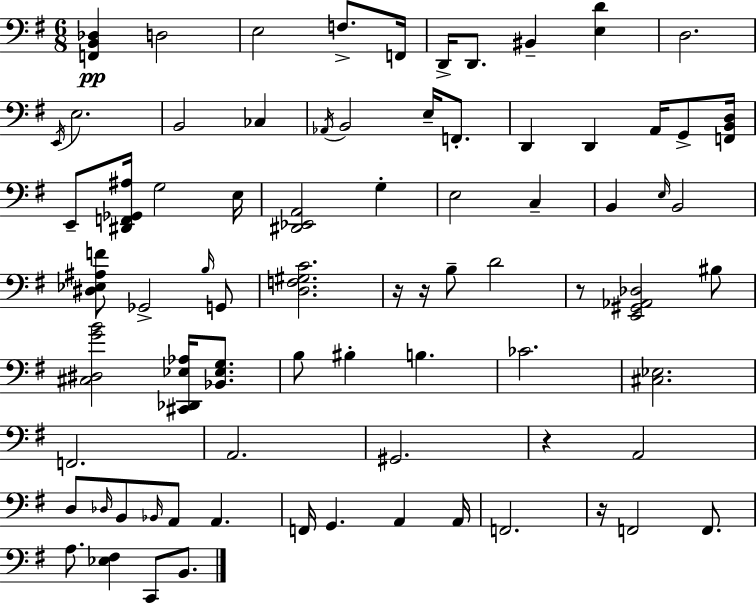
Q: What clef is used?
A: bass